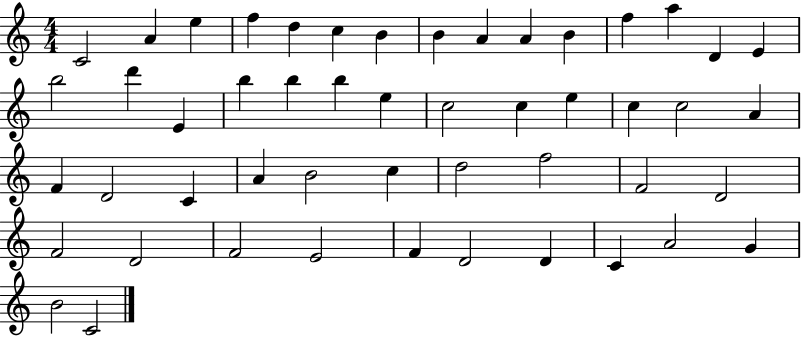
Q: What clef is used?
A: treble